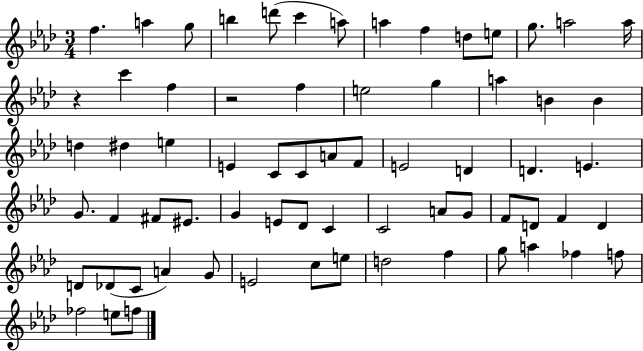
X:1
T:
M:3/4
L:1/8
K:Ab
f3 =a2 g | =b2 (=d' c'2 =a) | =a2 f2 =d =e | g3/2 =a4 =a/2 |
z2 c'2 f2 | z4 f2 | =e4 g2 | =a2 =B2 =B2 |
=d2 ^d2 =e2 | =E2 C C =A F | =E4 =D2 | =D3 =E3 |
G3/2 F2 ^F ^E3/2 | G2 =E D C2 | C4 =A G | F =D F2 =D2 |
=D (_D C =A2) G | =E4 c =e | =d4 f2 | g =a2 _f2 =f |
_f4 =e =f |]